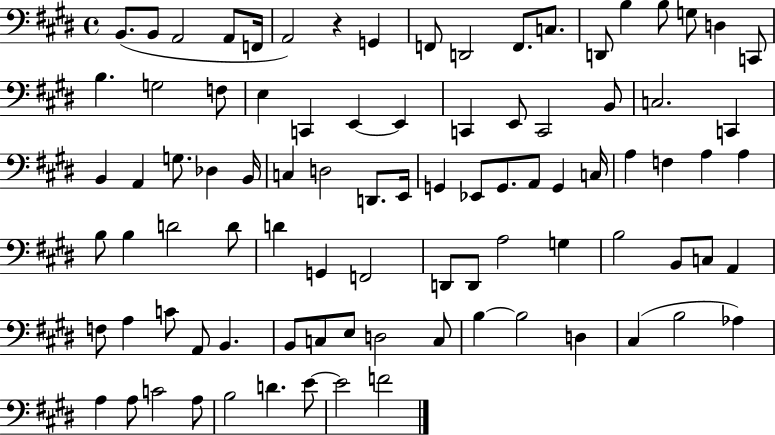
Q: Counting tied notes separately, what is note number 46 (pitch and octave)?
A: A3